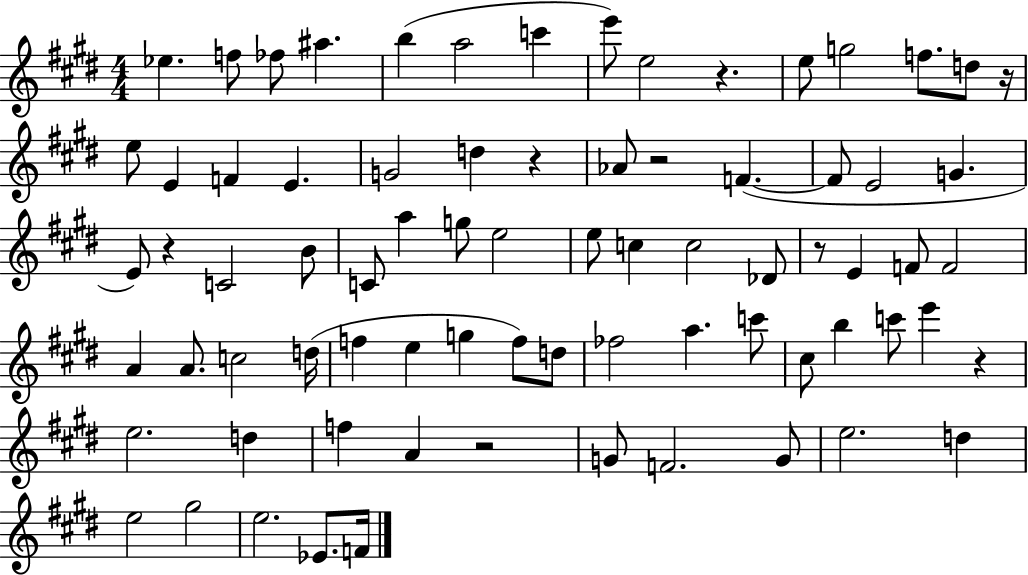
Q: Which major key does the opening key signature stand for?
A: E major